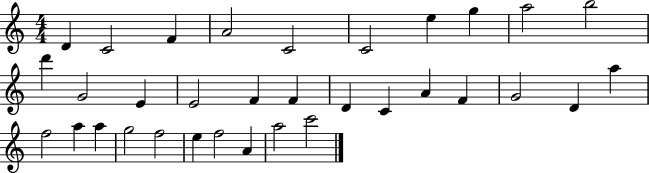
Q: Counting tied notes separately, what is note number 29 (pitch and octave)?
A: E5